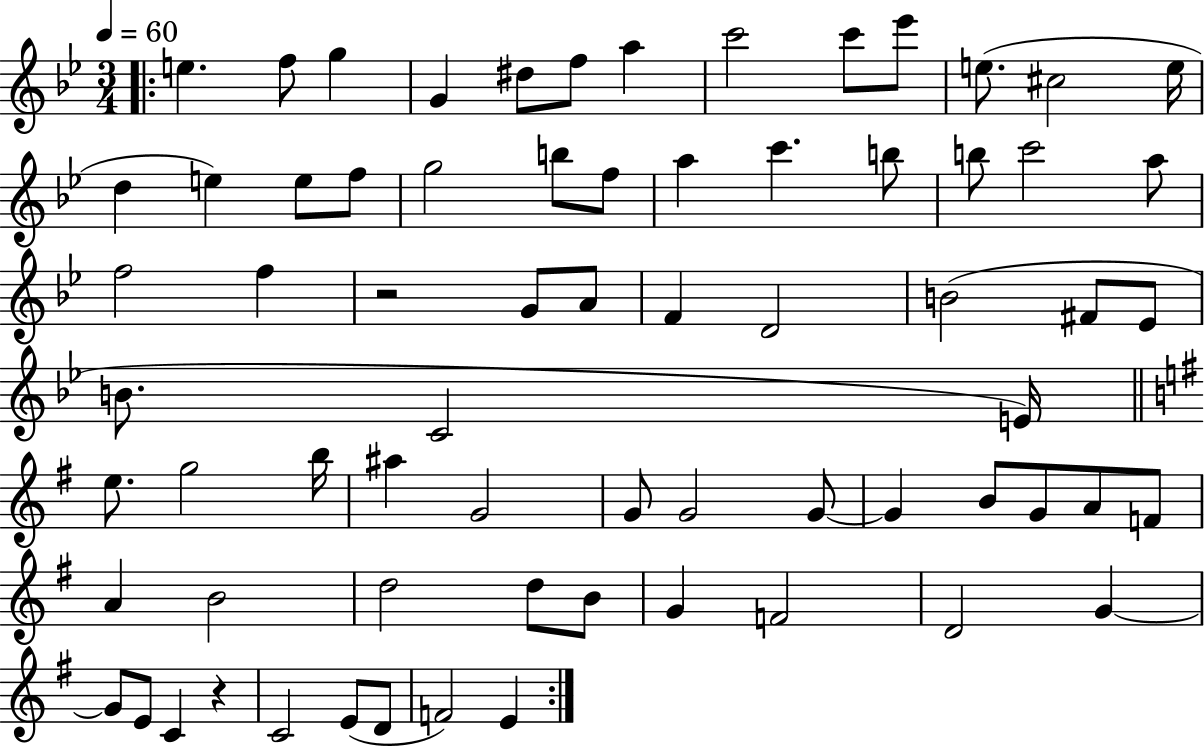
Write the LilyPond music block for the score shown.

{
  \clef treble
  \numericTimeSignature
  \time 3/4
  \key bes \major
  \tempo 4 = 60
  \repeat volta 2 { \bar ".|:" e''4. f''8 g''4 | g'4 dis''8 f''8 a''4 | c'''2 c'''8 ees'''8 | e''8.( cis''2 e''16 | \break d''4 e''4) e''8 f''8 | g''2 b''8 f''8 | a''4 c'''4. b''8 | b''8 c'''2 a''8 | \break f''2 f''4 | r2 g'8 a'8 | f'4 d'2 | b'2( fis'8 ees'8 | \break b'8. c'2 e'16) | \bar "||" \break \key g \major e''8. g''2 b''16 | ais''4 g'2 | g'8 g'2 g'8~ | g'4 b'8 g'8 a'8 f'8 | \break a'4 b'2 | d''2 d''8 b'8 | g'4 f'2 | d'2 g'4~ | \break g'8 e'8 c'4 r4 | c'2 e'8( d'8 | f'2) e'4 | }
}